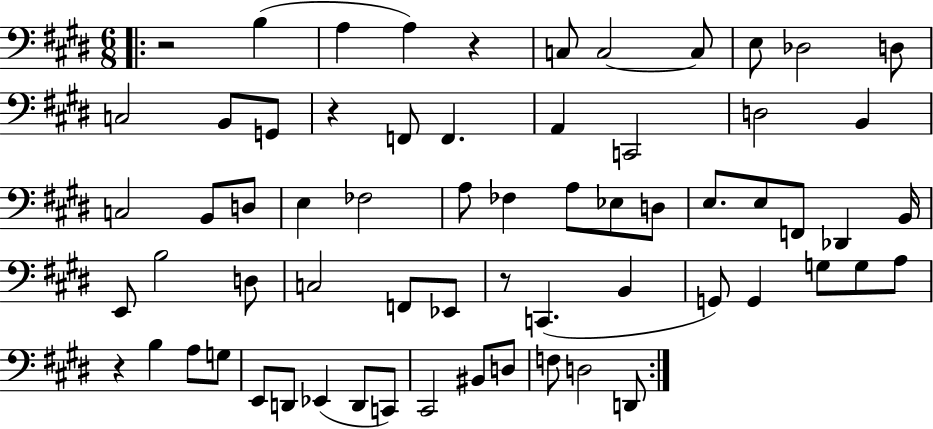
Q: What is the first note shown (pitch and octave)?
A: B3